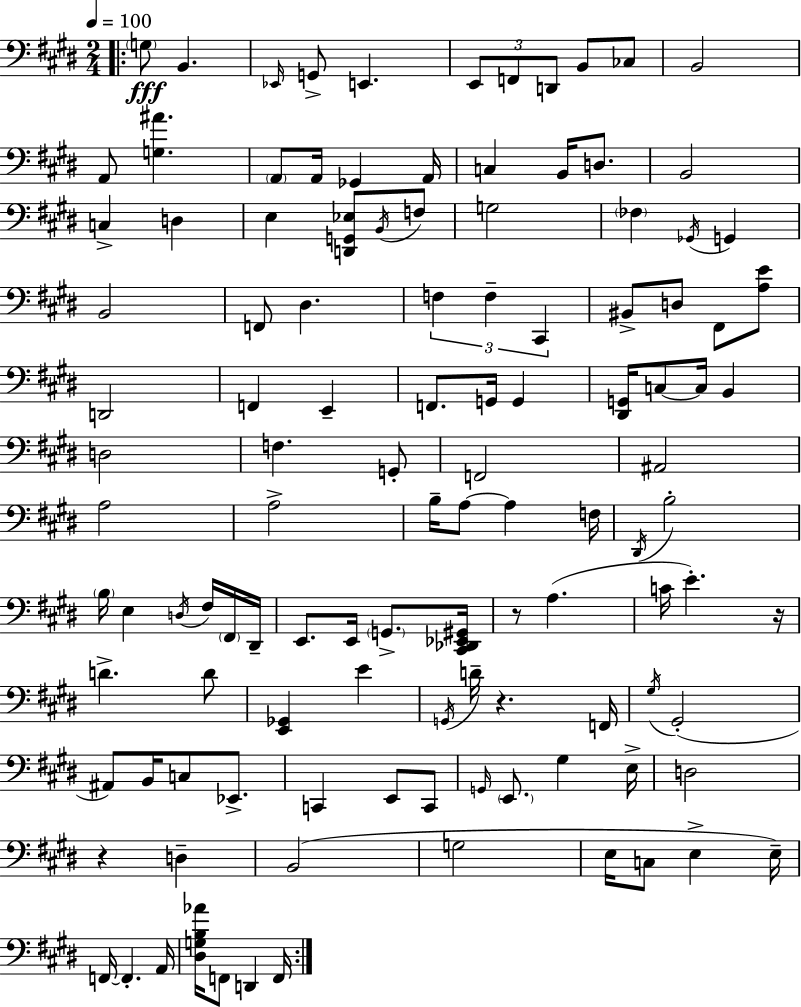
{
  \clef bass
  \numericTimeSignature
  \time 2/4
  \key e \major
  \tempo 4 = 100
  \repeat volta 2 { \bar ".|:" \parenthesize g8\fff b,4. | \grace { ees,16 } g,8-> e,4. | \tuplet 3/2 { e,8 f,8 d,8 } b,8 ces8 | b,2 | \break a,8 <g ais'>4. | \parenthesize a,8 a,16 ges,4 a,16 | c4 b,16 d8. | b,2 | \break c4-> d4 | e4 <d, g, ees>8 \acciaccatura { b,16 } f8 | g2 | \parenthesize fes4 \acciaccatura { ges,16 } g,4 | \break b,2 | f,8 dis4. | \tuplet 3/2 { f4 f4-- cis,4 } | bis,8-> d8 fis,8 <a e'>8 | \break d,2 | f,4 e,4-- | f,8. g,16 g,4 | <dis, g,>16 c8~ c16 b,4 | \break d2 | f4. g,8-. | f,2 | ais,2 | \break a2 | a2-> | b16-- a8~ a4 f16 | \acciaccatura { dis,16 } b2-. | \break \parenthesize b16 e4 \acciaccatura { d16 } fis16 \parenthesize fis,16 dis,16-- | e,8. e,16 \parenthesize g,8.-> <cis, des, ees, gis,>16 | r8 a4.( | c'16 e'4.-.) r16 | \break d'4.-> d'8 | <e, ges,>4 e'4 | \acciaccatura { g,16 } d'16-- r4. f,16 | \acciaccatura { gis16 }( gis,2-. | \break ais,8) b,16 c8 ees,8.-> | c,4 e,8 c,8 | \grace { g,16 } \parenthesize e,8. gis4 e16-> | d2 | \break r4 d4-- | b,2( | g2 | e16 c8 e4-> e16--) | \break f,16~ f,4.-. a,16 | <dis g b aes'>16 f,8 d,4 f,16 | }
}